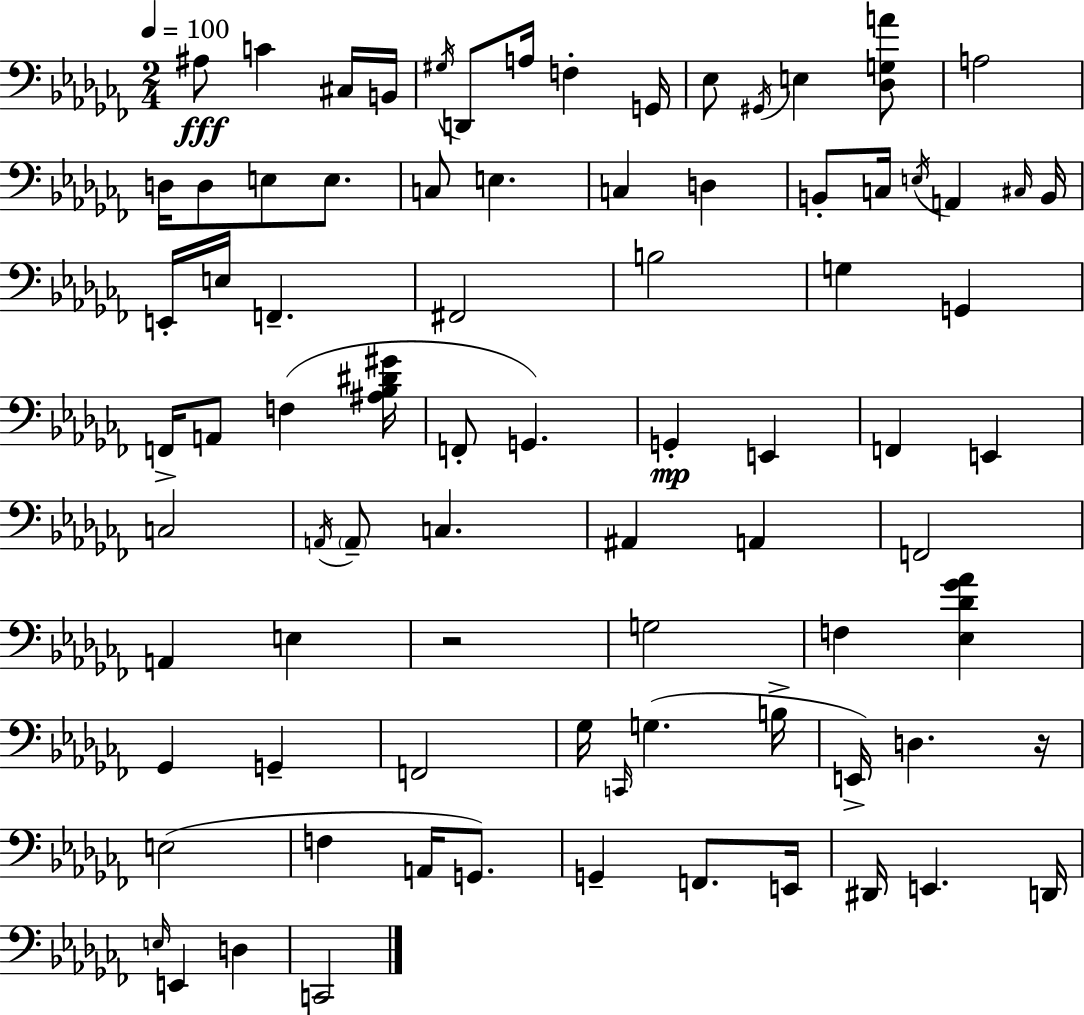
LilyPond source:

{
  \clef bass
  \numericTimeSignature
  \time 2/4
  \key aes \minor
  \tempo 4 = 100
  ais8\fff c'4 cis16 b,16 | \acciaccatura { gis16 } d,8 a16 f4-. g,16 | ees8 \acciaccatura { gis,16 } e4 <des g a'>8 | a2 | \break d16 d8 e8 e8. | c8 e4. | c4 d4 | b,8-. c16 \acciaccatura { e16 } a,4 \grace { cis16 } b,16 | \break e,16-. e16 f,4.-- | fis,2 | b2 | g4 g,4 | \break f,16-> a,8 f4( <ais bes dis' gis'>16 | f,8-. g,4.) | g,4-.\mp e,4 | f,4 e,4 | \break c2 | \acciaccatura { a,16 } \parenthesize a,8-- c4. | ais,4 a,4 | f,2 | \break a,4 e4 | r2 | g2 | f4 <ees des' ges' aes'>4 | \break ges,4 g,4-- | f,2 | ges16 \grace { c,16 }( g4. b16-> | e,16->) d4. r16 | \break e2( | f4 a,16 g,8.) | g,4-- f,8. e,16 | dis,16 e,4. d,16 | \break \grace { e16 } e,4 d4 | c,2 | \bar "|."
}